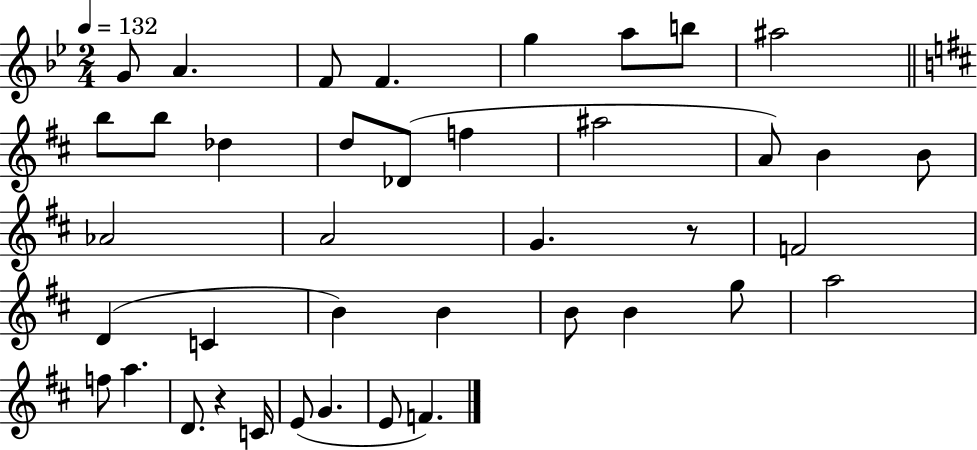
X:1
T:
M:2/4
L:1/8
Q:1/4=132
K:Bb
G A3 | F F3 | g2 a =b | ^a4 ||
K:Bm
b b _d2 | d (_D =f2 | ^a4 | A) B2 B |
_A4 | A4 | G3 z | =F4 |
(D2 =C2 | B2) B2 | B B2 g | a4 |
=f a3 | D3/2 z2 =C/2 | (E G3 | E =F3) |]